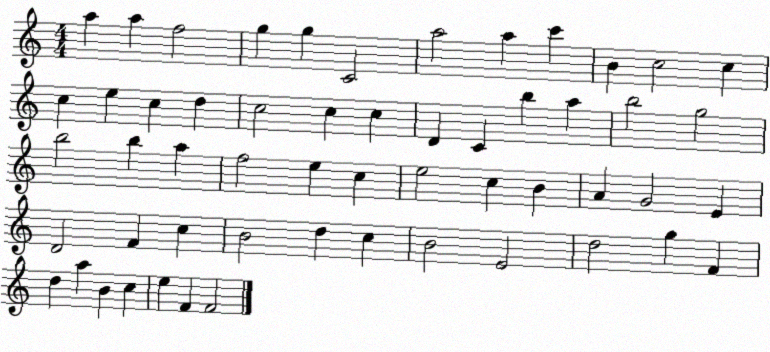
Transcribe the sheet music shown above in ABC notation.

X:1
T:
M:4/4
L:1/8
K:C
a2 a2 f4 | g2 g2 C4 | a4 a2 c'2 | B2 c4 c2 |
c2 e2 c2 d2 | c4 c2 c2 | D2 C2 b2 a2 | b4 g4 |
b4 b2 a2 | f4 e2 c2 | e4 c2 B2 | A2 G4 E2 |
D4 F2 c2 | B4 d2 c2 | B4 E4 | d4 g2 F2 |
d2 a2 B2 c2 | e2 F2 F4 |]